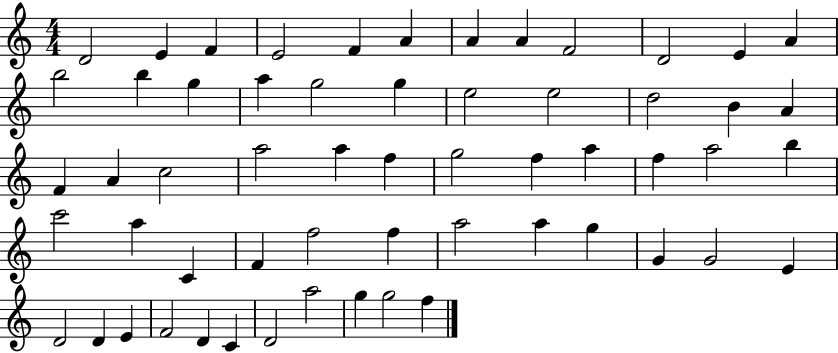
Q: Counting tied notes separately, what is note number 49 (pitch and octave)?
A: D4